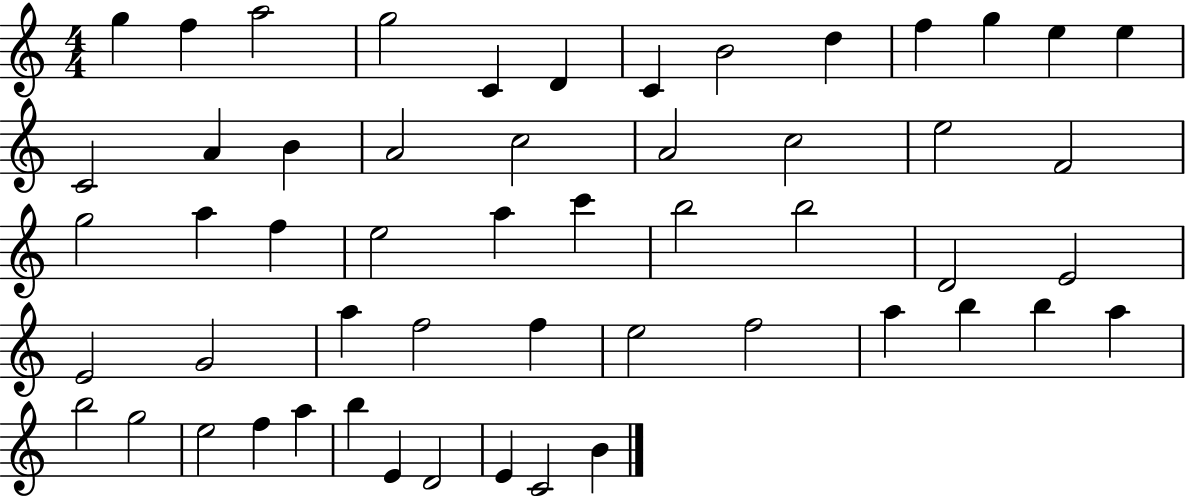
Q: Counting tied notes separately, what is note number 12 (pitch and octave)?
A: E5